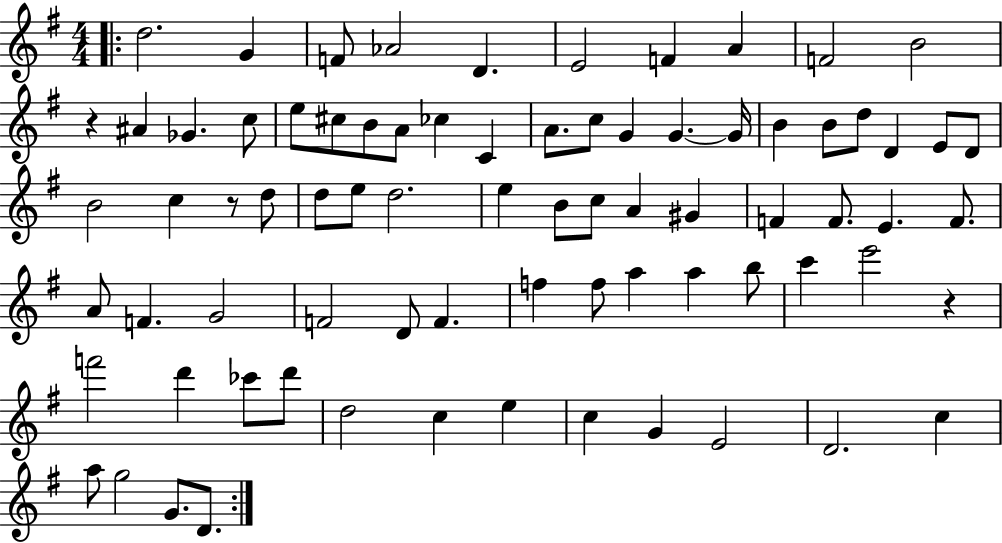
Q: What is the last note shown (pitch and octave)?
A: D4